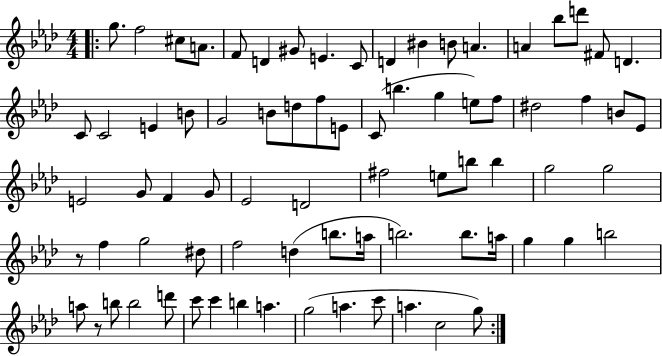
G5/e. F5/h C#5/e A4/e. F4/e D4/q G#4/e E4/q. C4/e D4/q B#4/q B4/e A4/q. A4/q Bb5/e D6/e F#4/e D4/q. C4/e C4/h E4/q B4/e G4/h B4/e D5/e F5/e E4/e C4/e B5/q. G5/q E5/e F5/e D#5/h F5/q B4/e Eb4/e E4/h G4/e F4/q G4/e Eb4/h D4/h F#5/h E5/e B5/e B5/q G5/h G5/h R/e F5/q G5/h D#5/e F5/h D5/q B5/e. A5/s B5/h. B5/e. A5/s G5/q G5/q B5/h A5/e R/e B5/e B5/h D6/e C6/e C6/q B5/q A5/q. G5/h A5/q. C6/e A5/q. C5/h G5/e